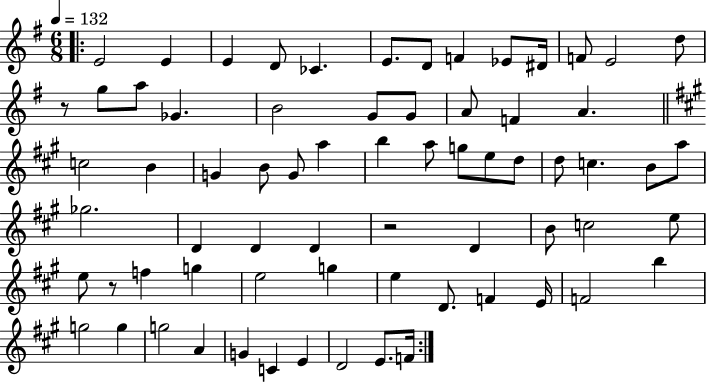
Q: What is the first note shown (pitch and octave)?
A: E4